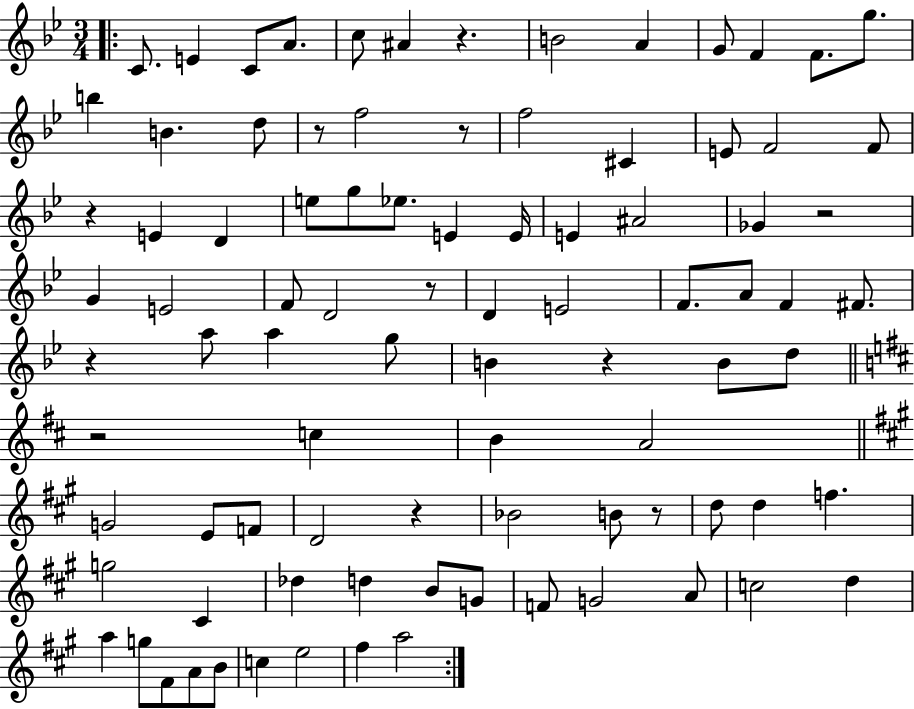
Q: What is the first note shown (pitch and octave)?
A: C4